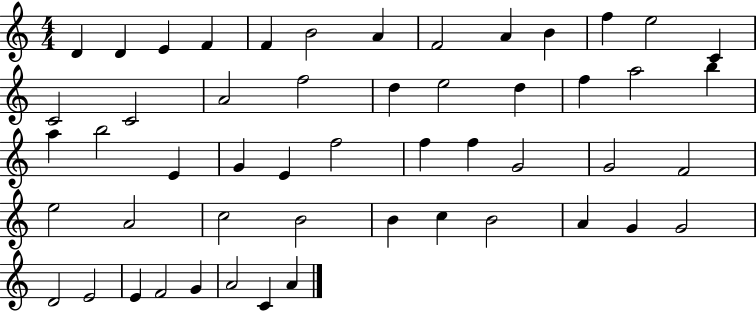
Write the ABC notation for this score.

X:1
T:
M:4/4
L:1/8
K:C
D2 D2 E2 F2 | F2 B4 A2 | F4 A2 B2 | f2 e4 C2 |
C4 C4 | A4 f4 | d2 e4 d2 | f2 a4 b2 |
a2 b4 E2 | G2 E2 f4 | f2 f2 G4 | G4 F4 |
e4 A4 | c4 B4 | B2 c2 B4 | A2 G2 G4 |
D4 E4 | E2 F4 G2 | A4 C2 A2 |]